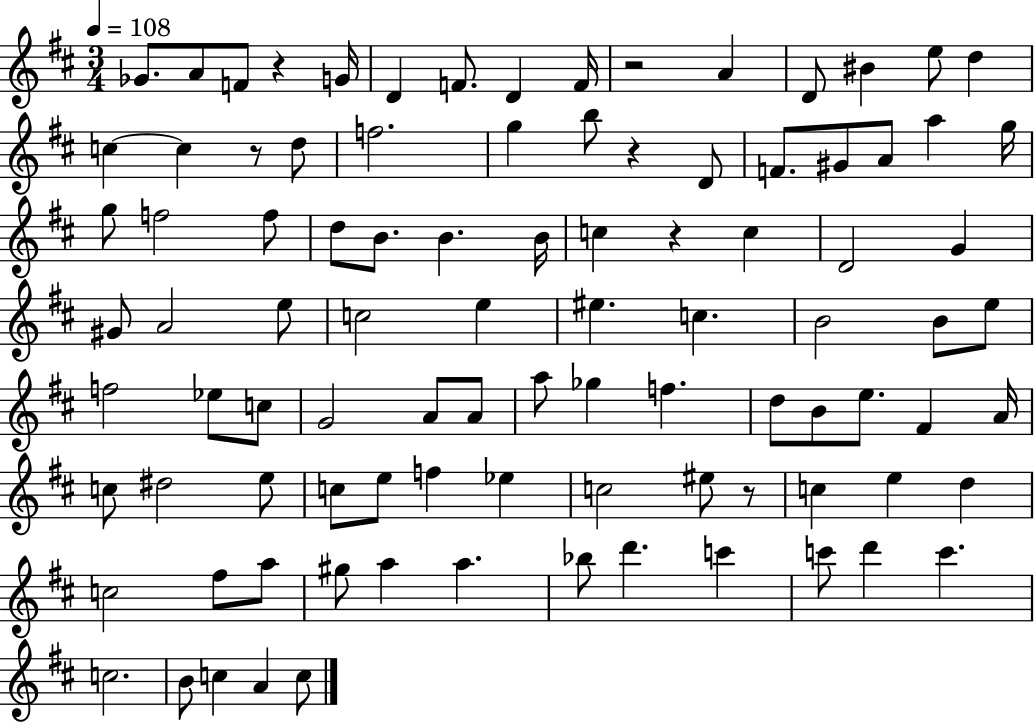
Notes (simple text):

Gb4/e. A4/e F4/e R/q G4/s D4/q F4/e. D4/q F4/s R/h A4/q D4/e B#4/q E5/e D5/q C5/q C5/q R/e D5/e F5/h. G5/q B5/e R/q D4/e F4/e. G#4/e A4/e A5/q G5/s G5/e F5/h F5/e D5/e B4/e. B4/q. B4/s C5/q R/q C5/q D4/h G4/q G#4/e A4/h E5/e C5/h E5/q E#5/q. C5/q. B4/h B4/e E5/e F5/h Eb5/e C5/e G4/h A4/e A4/e A5/e Gb5/q F5/q. D5/e B4/e E5/e. F#4/q A4/s C5/e D#5/h E5/e C5/e E5/e F5/q Eb5/q C5/h E#5/e R/e C5/q E5/q D5/q C5/h F#5/e A5/e G#5/e A5/q A5/q. Bb5/e D6/q. C6/q C6/e D6/q C6/q. C5/h. B4/e C5/q A4/q C5/e